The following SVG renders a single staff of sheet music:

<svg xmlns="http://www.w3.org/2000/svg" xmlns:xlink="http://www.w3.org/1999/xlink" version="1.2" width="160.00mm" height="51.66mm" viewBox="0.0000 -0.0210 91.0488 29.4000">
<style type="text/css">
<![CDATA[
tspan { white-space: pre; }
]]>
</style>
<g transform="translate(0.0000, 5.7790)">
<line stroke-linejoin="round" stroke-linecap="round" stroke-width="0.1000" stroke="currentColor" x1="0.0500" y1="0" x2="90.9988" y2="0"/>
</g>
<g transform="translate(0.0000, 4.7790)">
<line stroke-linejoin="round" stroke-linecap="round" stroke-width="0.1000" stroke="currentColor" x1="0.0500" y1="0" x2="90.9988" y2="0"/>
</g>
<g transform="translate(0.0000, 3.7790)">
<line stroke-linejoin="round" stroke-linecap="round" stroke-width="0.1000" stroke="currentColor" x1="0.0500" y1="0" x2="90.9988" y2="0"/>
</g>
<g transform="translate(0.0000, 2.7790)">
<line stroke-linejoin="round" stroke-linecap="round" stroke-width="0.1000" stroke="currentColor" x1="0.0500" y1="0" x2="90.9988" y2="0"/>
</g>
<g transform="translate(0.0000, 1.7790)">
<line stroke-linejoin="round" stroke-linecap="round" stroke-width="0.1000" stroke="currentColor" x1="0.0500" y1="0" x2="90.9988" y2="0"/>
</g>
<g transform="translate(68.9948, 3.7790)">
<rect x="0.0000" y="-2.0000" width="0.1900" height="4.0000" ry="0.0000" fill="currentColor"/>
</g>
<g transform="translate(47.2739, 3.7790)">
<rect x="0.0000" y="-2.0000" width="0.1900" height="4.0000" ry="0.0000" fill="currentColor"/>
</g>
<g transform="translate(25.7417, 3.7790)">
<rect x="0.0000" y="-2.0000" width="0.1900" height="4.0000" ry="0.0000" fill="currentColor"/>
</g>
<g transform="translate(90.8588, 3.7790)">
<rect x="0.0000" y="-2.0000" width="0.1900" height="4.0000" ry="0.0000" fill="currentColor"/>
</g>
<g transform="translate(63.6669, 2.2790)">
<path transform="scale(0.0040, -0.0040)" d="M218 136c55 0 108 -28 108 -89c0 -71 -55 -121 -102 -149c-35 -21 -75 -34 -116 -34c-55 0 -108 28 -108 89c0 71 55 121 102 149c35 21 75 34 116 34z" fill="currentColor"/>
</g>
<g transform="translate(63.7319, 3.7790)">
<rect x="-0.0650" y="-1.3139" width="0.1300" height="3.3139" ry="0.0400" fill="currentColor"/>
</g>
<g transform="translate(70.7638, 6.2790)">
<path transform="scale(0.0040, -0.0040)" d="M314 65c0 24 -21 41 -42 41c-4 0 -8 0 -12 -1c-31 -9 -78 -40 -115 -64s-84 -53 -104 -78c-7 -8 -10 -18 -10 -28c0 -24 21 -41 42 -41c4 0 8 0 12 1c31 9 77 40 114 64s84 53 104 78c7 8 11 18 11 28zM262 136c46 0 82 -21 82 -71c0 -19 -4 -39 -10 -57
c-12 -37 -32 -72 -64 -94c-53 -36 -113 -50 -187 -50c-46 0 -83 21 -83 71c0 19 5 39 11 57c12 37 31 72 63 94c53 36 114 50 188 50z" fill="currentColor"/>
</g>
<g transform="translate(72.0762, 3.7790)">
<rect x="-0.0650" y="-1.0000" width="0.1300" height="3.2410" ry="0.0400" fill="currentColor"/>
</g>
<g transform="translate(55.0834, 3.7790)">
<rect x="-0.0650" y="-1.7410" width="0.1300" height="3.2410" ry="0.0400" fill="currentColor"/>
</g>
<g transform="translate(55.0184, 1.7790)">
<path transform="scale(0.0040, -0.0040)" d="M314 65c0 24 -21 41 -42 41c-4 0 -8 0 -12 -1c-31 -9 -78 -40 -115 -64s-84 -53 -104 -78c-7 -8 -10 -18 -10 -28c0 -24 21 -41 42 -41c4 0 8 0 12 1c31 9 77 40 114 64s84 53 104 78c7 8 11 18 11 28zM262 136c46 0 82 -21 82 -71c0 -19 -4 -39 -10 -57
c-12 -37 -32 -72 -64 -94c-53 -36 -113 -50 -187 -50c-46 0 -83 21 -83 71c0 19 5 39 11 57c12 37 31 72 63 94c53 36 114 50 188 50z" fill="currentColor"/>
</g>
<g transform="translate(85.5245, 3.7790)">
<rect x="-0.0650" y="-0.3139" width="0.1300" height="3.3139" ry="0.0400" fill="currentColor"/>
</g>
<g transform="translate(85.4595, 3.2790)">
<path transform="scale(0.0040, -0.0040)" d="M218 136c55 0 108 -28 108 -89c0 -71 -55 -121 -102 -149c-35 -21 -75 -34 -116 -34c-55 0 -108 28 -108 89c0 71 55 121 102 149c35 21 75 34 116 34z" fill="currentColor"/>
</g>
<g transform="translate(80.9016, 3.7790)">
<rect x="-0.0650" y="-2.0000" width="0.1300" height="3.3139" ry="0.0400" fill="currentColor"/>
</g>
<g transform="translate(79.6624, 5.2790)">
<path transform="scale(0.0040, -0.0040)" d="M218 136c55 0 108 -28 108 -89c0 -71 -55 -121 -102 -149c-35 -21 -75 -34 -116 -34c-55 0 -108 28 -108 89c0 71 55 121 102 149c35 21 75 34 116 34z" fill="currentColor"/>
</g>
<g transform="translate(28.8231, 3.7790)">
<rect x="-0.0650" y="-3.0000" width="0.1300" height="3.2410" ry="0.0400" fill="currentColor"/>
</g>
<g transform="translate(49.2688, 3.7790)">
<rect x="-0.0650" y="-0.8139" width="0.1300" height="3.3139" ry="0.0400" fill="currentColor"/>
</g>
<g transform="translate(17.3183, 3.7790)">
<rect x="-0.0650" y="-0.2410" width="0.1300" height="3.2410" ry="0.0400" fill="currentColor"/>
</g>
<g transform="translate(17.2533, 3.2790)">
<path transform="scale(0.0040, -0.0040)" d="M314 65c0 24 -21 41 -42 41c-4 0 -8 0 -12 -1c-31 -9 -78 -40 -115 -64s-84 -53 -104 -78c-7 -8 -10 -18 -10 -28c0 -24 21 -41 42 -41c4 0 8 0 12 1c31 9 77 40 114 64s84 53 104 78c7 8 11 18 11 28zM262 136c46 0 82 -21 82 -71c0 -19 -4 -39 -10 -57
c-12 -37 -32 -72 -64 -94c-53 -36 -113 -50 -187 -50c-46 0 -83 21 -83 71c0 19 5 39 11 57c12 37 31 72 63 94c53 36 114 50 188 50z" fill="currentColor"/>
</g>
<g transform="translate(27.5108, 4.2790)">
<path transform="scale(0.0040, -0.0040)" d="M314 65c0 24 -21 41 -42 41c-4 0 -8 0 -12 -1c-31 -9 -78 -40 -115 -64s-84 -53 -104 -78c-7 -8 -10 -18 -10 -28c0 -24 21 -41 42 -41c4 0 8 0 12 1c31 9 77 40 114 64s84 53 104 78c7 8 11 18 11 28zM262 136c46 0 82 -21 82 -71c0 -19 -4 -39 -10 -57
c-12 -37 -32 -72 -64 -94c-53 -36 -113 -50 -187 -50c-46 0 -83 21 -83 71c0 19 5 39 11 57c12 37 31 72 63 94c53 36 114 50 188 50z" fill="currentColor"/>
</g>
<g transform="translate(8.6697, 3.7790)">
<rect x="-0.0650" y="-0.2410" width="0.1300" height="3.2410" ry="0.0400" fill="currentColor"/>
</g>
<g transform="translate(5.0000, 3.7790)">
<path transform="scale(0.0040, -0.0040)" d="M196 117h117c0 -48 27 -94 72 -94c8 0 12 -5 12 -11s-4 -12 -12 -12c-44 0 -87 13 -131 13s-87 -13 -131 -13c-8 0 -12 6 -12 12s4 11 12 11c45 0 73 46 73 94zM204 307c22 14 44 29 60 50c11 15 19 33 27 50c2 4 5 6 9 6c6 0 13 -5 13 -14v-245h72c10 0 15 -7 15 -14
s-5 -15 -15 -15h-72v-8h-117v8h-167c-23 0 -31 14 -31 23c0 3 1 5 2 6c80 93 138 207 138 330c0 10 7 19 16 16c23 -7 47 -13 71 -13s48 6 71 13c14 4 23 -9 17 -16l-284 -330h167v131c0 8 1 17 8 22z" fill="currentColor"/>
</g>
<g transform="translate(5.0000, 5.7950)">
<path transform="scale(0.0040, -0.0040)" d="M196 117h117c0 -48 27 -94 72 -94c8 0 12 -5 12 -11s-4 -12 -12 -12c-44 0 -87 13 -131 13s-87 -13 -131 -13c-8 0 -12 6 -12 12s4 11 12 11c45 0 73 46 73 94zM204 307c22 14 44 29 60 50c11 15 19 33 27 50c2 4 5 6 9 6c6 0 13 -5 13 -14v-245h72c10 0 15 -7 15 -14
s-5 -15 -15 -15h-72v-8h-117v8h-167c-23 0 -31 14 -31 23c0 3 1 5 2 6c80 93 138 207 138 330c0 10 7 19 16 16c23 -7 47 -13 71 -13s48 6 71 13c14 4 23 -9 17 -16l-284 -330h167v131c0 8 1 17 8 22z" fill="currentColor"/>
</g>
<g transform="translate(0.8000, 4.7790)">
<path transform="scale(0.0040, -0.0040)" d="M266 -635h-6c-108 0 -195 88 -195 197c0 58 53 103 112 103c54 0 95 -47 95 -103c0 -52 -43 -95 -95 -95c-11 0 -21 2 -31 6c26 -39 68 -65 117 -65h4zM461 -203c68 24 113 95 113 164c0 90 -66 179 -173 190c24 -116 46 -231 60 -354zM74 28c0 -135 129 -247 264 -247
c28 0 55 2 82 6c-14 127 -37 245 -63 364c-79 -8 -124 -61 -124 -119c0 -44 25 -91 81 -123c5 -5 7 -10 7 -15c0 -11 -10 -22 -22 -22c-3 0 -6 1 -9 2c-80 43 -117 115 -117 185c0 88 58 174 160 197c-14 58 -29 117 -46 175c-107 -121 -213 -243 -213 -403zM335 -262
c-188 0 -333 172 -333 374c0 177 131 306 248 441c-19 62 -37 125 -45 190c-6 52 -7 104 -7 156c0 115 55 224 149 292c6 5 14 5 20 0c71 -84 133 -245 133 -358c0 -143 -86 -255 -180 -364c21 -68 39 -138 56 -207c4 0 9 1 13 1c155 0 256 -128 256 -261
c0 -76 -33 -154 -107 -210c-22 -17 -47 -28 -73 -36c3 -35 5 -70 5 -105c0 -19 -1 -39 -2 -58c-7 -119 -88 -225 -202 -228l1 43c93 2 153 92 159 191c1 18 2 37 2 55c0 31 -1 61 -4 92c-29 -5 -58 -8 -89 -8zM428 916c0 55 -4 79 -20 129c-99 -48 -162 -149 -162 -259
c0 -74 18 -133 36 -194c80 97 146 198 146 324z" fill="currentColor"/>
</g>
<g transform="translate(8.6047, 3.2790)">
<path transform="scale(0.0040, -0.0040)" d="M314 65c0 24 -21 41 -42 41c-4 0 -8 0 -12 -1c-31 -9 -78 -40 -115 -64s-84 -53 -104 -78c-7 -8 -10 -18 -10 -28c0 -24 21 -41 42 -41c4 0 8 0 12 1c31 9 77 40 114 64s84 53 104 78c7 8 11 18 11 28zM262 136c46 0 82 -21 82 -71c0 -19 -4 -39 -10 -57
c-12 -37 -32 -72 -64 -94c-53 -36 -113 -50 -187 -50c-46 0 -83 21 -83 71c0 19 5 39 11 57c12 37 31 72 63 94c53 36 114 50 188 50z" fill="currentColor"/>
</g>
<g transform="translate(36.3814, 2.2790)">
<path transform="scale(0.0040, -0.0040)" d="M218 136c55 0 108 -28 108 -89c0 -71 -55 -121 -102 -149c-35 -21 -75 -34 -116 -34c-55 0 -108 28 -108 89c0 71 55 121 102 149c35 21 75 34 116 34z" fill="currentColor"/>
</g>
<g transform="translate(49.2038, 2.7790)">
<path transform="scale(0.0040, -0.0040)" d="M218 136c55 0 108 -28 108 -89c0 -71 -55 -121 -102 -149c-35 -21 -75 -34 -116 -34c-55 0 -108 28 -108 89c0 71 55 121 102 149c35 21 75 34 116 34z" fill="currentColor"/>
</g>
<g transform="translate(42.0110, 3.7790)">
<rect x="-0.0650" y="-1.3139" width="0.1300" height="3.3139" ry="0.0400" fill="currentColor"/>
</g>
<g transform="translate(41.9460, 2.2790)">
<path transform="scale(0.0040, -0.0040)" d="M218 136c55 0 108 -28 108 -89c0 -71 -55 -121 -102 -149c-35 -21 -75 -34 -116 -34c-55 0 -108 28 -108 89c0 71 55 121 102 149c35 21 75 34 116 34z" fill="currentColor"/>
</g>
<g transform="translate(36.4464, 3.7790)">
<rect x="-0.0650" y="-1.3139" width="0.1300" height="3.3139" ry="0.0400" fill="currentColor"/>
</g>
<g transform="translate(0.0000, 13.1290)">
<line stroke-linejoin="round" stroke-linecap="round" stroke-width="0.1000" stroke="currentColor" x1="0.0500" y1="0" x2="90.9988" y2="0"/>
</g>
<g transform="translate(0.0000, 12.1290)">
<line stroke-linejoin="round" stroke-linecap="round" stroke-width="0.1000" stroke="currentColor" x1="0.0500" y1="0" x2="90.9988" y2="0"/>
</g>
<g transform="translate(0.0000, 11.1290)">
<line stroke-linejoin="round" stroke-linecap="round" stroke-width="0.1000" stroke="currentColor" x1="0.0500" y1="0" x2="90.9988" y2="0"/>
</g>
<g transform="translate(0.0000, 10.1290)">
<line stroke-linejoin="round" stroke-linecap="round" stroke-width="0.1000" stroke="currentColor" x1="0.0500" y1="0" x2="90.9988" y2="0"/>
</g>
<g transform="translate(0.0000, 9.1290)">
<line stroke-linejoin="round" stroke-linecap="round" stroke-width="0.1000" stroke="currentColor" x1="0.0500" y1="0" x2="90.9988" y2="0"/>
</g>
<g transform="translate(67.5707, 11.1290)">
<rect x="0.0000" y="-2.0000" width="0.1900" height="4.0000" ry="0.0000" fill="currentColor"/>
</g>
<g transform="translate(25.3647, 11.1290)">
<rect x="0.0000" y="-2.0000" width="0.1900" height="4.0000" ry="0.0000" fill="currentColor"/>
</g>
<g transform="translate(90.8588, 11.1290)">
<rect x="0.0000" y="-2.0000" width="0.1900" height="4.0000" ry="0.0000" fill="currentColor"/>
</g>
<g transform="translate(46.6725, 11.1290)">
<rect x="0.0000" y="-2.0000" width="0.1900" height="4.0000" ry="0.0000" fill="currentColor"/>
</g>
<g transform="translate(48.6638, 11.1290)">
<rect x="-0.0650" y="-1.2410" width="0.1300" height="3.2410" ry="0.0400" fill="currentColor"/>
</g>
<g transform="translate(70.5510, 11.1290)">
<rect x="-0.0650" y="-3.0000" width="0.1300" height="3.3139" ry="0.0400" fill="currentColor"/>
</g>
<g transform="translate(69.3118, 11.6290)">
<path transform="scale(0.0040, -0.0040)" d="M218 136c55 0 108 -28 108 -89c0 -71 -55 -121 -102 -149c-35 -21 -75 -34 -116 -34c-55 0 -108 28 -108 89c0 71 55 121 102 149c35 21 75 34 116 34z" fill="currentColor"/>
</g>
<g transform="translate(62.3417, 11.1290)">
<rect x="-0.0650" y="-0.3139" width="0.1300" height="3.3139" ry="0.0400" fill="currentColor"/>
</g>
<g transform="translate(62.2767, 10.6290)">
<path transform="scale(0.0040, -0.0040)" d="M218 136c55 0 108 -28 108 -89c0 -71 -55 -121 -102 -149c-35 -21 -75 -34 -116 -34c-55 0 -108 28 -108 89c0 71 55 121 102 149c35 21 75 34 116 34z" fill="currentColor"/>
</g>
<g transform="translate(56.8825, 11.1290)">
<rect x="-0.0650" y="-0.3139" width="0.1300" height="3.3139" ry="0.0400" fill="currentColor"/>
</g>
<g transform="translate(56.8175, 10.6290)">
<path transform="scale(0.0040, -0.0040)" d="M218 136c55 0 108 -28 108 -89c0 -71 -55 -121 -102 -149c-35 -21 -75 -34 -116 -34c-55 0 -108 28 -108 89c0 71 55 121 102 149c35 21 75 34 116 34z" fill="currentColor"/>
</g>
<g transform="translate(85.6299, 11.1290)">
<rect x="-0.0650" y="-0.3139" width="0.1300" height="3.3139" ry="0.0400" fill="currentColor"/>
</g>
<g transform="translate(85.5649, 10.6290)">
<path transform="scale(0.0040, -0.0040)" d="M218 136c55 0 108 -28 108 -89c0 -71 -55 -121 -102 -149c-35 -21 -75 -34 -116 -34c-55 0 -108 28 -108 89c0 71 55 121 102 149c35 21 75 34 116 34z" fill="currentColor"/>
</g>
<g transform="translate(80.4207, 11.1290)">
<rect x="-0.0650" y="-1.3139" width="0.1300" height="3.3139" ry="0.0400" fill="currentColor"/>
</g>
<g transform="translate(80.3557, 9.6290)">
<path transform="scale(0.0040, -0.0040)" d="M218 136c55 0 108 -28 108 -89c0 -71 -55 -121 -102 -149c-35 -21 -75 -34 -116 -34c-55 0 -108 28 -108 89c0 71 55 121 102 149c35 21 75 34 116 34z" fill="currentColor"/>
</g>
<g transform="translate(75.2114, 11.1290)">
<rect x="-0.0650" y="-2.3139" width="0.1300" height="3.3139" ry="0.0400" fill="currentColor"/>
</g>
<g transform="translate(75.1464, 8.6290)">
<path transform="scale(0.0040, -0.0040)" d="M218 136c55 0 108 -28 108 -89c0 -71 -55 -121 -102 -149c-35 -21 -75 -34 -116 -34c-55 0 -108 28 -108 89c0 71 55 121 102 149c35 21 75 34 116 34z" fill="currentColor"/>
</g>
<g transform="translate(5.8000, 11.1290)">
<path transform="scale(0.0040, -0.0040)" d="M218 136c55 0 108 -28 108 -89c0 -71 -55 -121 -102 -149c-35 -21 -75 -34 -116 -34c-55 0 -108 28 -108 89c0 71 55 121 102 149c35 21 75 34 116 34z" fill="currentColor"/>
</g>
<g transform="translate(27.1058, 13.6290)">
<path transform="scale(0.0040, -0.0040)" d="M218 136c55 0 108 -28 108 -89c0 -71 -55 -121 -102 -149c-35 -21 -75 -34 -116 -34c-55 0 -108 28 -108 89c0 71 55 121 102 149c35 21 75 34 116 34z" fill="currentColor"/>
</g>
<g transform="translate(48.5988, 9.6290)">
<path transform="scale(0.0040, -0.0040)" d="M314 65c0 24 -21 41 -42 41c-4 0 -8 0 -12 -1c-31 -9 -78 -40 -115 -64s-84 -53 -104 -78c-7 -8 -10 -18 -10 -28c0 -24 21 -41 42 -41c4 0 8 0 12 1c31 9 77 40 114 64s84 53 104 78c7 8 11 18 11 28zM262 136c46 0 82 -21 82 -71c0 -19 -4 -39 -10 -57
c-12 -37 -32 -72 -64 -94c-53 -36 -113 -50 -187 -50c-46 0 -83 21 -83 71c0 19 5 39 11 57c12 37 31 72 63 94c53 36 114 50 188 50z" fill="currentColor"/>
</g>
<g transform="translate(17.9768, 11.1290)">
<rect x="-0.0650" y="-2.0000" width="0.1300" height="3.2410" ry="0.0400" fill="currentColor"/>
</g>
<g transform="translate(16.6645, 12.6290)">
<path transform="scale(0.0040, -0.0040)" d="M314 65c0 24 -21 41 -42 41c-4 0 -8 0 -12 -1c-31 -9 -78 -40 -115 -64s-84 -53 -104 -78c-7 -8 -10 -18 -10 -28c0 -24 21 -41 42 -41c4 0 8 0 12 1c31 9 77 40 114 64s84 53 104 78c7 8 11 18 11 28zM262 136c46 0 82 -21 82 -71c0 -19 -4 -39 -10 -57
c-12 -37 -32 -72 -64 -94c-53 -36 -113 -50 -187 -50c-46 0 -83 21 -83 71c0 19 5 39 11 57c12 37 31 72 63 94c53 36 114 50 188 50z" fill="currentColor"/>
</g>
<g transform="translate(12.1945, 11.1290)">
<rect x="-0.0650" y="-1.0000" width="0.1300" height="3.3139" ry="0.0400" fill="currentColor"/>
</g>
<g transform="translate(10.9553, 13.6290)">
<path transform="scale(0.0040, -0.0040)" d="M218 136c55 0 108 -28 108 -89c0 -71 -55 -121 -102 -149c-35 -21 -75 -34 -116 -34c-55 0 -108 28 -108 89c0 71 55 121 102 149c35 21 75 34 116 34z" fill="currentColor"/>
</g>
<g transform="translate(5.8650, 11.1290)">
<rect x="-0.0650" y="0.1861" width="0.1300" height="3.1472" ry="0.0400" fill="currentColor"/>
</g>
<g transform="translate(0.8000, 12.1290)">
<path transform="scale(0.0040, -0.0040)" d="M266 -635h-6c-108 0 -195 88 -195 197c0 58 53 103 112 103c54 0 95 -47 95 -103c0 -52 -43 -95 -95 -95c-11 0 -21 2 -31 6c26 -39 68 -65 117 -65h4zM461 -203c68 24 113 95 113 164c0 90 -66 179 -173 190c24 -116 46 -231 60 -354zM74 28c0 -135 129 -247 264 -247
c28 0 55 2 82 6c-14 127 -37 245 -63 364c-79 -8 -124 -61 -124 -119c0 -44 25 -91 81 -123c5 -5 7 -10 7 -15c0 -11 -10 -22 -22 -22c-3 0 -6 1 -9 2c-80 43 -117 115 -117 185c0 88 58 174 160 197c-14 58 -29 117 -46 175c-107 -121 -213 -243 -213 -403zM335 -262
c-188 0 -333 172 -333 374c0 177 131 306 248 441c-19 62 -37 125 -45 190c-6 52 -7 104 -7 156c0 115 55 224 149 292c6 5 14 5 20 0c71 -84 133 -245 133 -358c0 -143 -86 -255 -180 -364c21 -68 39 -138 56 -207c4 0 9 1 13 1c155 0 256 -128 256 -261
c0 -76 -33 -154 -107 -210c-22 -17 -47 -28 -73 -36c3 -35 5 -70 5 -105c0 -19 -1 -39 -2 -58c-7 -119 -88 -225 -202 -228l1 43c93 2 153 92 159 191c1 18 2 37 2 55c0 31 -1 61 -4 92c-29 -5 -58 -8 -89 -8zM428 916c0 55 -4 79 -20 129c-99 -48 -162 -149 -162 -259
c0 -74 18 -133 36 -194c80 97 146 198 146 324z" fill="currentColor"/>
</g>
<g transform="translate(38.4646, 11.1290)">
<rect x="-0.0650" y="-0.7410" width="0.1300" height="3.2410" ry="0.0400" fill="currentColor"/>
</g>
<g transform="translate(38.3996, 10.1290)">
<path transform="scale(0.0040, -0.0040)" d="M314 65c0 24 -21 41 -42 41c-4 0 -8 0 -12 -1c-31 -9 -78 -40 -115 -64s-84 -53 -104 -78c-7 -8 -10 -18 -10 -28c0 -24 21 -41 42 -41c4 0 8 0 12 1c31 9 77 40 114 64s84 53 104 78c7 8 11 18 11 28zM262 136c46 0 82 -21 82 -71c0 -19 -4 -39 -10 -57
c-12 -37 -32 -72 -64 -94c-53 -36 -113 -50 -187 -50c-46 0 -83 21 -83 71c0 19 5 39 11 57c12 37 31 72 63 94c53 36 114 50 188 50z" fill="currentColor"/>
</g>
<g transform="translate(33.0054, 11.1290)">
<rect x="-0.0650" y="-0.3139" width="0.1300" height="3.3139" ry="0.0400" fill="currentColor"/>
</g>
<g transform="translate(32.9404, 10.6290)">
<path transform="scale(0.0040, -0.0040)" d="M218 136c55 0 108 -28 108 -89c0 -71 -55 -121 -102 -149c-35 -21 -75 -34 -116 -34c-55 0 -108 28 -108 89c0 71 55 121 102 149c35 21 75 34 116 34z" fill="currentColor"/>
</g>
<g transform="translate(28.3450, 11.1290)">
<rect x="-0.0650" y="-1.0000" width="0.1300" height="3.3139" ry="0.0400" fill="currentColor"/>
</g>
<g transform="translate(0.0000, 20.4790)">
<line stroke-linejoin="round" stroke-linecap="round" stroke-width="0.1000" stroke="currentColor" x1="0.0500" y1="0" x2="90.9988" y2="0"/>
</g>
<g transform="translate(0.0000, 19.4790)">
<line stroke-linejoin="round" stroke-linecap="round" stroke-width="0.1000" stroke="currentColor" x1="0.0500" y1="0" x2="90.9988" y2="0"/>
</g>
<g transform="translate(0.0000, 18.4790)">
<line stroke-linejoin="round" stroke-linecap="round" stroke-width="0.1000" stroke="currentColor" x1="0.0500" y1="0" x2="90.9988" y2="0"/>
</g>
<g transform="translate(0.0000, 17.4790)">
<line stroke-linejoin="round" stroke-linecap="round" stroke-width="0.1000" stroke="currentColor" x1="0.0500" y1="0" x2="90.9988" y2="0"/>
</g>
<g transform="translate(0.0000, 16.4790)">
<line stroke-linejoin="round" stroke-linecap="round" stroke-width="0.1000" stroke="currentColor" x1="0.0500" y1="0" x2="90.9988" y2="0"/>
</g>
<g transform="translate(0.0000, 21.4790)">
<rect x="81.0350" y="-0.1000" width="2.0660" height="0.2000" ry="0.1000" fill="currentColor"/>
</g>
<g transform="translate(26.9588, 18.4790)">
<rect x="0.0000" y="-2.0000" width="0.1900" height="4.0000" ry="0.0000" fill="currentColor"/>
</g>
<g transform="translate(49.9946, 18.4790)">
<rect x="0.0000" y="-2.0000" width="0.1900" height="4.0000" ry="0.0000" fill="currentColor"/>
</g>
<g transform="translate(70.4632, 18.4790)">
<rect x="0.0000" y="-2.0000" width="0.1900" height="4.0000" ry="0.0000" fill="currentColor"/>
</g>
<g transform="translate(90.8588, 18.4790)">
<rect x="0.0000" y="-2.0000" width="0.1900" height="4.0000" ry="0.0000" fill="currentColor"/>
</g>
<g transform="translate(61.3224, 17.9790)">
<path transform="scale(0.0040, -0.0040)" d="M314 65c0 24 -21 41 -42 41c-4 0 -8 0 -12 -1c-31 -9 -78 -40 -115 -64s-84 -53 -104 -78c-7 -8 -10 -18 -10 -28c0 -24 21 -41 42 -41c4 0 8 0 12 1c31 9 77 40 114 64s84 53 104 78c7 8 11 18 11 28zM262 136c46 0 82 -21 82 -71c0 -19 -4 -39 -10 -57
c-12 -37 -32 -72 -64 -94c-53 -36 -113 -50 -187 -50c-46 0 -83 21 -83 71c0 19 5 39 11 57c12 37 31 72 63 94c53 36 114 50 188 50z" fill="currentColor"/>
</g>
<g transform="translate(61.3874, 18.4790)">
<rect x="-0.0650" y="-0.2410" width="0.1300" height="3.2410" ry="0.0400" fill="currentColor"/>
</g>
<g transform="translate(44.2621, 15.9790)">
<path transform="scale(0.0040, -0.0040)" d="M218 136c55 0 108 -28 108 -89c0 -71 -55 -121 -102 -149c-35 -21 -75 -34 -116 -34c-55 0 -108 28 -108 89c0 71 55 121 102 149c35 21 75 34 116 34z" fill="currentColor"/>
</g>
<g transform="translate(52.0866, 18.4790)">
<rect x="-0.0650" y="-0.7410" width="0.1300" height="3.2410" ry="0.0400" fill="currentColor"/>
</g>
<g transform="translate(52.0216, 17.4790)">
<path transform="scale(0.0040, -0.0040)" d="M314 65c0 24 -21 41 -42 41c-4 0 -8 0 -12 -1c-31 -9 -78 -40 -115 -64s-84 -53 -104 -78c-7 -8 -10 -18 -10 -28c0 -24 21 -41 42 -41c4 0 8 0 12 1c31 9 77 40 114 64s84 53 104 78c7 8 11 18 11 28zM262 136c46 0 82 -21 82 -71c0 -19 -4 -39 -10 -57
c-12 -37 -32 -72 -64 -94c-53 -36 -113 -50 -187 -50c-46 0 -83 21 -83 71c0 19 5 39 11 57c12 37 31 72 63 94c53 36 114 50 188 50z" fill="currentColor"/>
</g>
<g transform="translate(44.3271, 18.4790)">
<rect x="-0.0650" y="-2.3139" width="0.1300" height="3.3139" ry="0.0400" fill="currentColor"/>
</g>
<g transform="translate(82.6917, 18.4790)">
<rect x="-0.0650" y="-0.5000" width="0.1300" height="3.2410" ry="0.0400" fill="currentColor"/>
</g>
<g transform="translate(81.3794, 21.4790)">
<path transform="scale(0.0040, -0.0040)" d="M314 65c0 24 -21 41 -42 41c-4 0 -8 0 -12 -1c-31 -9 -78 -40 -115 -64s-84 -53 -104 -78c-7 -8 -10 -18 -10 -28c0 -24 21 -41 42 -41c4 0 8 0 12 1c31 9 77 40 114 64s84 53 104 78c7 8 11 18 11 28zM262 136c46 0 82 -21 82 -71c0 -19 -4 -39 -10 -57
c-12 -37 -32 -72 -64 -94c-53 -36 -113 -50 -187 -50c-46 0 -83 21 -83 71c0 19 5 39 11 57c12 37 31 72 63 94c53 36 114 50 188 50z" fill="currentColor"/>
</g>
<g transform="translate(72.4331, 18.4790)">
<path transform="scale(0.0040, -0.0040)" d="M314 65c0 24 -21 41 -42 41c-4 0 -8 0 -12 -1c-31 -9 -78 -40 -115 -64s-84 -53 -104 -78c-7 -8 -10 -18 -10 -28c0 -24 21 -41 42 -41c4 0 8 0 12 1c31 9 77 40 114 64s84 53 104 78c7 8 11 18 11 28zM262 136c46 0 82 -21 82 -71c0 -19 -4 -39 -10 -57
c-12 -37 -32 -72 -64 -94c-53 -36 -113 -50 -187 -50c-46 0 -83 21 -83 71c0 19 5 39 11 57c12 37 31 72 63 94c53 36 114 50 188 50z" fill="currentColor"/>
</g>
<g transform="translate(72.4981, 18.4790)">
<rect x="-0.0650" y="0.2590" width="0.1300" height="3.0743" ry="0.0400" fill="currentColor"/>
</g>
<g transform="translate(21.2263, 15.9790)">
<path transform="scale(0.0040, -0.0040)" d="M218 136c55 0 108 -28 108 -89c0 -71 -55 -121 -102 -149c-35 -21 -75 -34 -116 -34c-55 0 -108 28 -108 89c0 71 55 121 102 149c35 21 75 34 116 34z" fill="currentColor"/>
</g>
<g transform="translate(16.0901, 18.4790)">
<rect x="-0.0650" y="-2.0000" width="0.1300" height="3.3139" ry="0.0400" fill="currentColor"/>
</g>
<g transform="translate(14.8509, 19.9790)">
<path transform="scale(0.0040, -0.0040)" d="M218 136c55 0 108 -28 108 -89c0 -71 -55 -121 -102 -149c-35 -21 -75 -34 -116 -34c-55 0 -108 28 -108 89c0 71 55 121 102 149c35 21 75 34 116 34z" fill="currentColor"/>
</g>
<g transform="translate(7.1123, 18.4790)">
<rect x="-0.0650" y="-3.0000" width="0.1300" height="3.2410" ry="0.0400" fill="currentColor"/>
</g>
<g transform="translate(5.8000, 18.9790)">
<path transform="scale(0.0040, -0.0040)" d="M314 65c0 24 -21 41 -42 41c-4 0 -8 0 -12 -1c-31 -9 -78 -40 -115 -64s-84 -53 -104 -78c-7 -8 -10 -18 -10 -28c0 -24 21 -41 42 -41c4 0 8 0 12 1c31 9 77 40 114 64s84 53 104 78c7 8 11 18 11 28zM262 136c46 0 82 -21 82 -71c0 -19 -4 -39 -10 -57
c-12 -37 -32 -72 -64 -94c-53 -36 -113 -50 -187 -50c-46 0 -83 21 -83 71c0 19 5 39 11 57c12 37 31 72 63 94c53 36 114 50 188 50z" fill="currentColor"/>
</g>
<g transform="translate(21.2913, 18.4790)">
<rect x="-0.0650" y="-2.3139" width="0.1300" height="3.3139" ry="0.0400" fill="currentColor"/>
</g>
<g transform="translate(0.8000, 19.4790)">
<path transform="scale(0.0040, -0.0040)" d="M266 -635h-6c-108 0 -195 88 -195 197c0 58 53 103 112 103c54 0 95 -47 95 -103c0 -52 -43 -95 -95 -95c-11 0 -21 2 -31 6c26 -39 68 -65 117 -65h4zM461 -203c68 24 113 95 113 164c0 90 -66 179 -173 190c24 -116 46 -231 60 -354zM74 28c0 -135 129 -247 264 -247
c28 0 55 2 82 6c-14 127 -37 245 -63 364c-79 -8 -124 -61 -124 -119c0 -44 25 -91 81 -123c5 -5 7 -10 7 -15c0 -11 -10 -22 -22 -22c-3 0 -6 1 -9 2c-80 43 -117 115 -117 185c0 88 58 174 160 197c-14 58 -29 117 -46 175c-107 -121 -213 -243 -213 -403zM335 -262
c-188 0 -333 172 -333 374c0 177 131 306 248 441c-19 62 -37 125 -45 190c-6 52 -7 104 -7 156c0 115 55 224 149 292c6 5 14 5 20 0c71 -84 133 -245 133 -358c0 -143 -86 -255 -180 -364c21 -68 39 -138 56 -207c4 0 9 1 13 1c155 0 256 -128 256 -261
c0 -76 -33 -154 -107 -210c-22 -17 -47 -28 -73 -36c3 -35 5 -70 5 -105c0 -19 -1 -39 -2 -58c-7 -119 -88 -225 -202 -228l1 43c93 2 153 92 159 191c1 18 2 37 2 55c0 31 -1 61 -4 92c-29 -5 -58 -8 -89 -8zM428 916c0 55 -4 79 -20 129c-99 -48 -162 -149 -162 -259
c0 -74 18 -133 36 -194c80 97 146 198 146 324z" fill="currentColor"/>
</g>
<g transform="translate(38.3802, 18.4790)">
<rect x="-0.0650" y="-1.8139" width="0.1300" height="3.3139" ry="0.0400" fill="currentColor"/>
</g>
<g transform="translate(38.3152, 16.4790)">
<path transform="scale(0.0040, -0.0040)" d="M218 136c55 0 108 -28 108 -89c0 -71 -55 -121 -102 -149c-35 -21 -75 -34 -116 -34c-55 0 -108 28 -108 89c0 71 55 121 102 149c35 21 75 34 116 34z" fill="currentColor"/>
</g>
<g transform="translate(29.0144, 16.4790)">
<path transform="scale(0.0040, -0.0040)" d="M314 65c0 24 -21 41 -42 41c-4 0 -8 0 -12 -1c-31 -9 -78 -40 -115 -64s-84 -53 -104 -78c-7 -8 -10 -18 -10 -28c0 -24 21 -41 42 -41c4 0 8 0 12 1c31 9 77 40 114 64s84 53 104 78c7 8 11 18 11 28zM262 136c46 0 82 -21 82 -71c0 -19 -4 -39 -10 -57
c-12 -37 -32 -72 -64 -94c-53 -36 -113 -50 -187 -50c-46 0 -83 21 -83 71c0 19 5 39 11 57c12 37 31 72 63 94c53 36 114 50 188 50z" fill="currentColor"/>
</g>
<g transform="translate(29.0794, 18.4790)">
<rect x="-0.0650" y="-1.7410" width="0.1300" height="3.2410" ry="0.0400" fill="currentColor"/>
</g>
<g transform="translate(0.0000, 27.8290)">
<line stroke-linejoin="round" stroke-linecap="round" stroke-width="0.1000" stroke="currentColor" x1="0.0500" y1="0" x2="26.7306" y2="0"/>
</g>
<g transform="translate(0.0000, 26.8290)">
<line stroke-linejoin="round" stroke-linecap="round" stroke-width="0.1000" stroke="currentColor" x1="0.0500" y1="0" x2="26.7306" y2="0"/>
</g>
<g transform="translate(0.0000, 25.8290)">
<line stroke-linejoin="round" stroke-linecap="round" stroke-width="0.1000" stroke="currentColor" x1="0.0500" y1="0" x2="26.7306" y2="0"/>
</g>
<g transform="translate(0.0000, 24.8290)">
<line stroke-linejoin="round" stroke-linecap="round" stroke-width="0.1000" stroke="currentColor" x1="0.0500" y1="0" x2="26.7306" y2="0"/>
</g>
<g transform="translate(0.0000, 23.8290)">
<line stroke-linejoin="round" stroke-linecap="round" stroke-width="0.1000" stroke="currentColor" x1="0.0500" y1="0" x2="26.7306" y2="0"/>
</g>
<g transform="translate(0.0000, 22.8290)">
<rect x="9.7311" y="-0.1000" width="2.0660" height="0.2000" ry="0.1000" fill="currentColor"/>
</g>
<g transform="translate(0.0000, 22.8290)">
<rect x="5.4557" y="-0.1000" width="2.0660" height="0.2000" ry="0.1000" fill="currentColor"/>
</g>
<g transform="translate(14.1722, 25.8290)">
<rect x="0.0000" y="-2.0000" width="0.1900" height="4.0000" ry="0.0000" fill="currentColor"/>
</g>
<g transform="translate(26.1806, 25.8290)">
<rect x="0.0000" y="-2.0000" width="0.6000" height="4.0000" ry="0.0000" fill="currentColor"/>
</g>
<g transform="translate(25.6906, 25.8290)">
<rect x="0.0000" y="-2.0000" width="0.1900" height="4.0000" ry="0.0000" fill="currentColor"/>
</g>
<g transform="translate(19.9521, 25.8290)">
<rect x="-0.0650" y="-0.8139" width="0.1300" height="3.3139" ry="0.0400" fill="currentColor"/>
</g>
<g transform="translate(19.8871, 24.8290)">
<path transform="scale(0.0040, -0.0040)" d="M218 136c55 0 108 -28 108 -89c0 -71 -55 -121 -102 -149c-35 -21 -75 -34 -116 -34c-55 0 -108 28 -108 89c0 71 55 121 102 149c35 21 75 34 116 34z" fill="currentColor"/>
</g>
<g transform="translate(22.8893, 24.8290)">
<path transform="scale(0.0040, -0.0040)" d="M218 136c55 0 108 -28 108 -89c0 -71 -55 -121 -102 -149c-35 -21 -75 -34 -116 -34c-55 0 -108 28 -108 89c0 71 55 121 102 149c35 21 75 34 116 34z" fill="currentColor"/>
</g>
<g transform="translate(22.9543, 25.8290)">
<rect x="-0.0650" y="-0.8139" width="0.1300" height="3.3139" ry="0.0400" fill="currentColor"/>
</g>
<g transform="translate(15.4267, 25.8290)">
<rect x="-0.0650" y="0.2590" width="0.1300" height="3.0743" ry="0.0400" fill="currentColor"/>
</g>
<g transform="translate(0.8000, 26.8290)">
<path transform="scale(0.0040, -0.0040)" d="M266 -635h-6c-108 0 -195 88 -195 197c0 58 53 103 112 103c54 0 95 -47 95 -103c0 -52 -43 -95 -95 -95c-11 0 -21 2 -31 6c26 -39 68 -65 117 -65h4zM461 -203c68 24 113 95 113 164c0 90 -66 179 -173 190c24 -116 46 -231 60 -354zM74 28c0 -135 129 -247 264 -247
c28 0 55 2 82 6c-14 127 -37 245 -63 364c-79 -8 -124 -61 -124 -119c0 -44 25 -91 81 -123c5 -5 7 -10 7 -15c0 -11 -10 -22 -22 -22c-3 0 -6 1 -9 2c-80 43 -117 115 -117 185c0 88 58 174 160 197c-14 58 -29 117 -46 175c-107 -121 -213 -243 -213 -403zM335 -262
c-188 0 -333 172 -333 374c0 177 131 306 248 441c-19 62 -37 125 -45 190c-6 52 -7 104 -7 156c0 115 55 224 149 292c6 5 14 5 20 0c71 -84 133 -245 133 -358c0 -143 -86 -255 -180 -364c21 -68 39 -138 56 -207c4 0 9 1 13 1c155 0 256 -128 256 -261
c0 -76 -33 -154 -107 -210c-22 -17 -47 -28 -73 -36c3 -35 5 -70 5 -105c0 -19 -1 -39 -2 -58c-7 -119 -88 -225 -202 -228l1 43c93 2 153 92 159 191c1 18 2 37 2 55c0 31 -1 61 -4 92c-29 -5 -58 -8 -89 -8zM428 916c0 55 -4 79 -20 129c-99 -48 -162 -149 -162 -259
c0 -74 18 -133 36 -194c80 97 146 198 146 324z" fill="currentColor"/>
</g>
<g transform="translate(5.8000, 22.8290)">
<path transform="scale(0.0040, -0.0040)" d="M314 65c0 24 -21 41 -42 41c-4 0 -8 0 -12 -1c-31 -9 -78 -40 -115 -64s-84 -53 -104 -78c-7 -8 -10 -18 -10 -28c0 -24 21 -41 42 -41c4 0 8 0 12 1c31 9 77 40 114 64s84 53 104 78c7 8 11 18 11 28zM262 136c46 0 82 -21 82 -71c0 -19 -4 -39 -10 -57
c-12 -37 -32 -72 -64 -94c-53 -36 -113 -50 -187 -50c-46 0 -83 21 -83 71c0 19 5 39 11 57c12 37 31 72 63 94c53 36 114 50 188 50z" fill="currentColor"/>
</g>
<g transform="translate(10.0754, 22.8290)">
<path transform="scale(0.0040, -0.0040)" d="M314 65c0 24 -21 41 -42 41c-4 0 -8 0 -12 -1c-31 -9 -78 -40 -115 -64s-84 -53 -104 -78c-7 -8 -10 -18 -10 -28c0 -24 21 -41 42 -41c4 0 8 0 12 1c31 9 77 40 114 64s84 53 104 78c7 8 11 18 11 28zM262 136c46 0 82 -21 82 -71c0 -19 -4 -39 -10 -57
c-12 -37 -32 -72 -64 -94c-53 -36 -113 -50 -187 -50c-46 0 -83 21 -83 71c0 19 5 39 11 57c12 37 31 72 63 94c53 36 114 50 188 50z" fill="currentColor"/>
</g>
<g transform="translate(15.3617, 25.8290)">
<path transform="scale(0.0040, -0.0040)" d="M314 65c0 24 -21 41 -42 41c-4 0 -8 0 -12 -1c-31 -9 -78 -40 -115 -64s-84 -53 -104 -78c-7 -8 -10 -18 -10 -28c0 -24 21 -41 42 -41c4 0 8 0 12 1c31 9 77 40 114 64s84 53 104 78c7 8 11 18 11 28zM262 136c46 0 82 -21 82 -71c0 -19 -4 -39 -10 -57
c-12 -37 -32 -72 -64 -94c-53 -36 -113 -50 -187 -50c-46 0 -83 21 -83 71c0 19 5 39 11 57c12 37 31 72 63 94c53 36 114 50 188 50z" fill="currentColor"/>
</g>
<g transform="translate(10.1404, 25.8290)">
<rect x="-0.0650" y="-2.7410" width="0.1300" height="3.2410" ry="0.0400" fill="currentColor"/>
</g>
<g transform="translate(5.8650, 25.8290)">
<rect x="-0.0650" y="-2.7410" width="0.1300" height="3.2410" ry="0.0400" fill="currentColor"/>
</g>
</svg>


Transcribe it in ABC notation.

X:1
T:
M:4/4
L:1/8
K:C
c4 c4 | A4 e2 e2 | d2 f4 e2 | D4 F2 c2 |
B2 D2 F4 | D2 c2 d4 | e4 c2 c2 | A2 g2 e2 c2 |
A4 F2 g2 | f4 f2 g2 | d4 c4 | B4 C4 |
a4 a4 | B4 d2 d2 |]